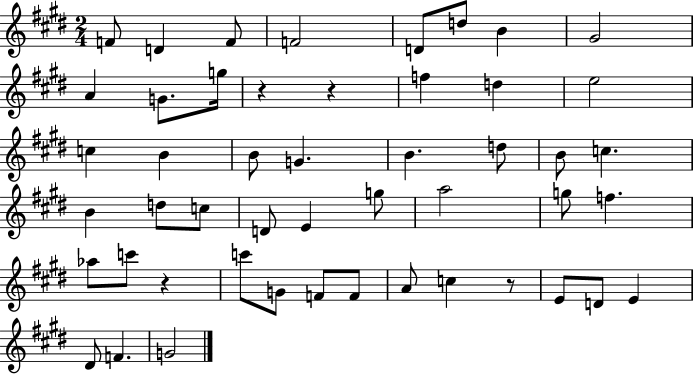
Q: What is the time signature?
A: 2/4